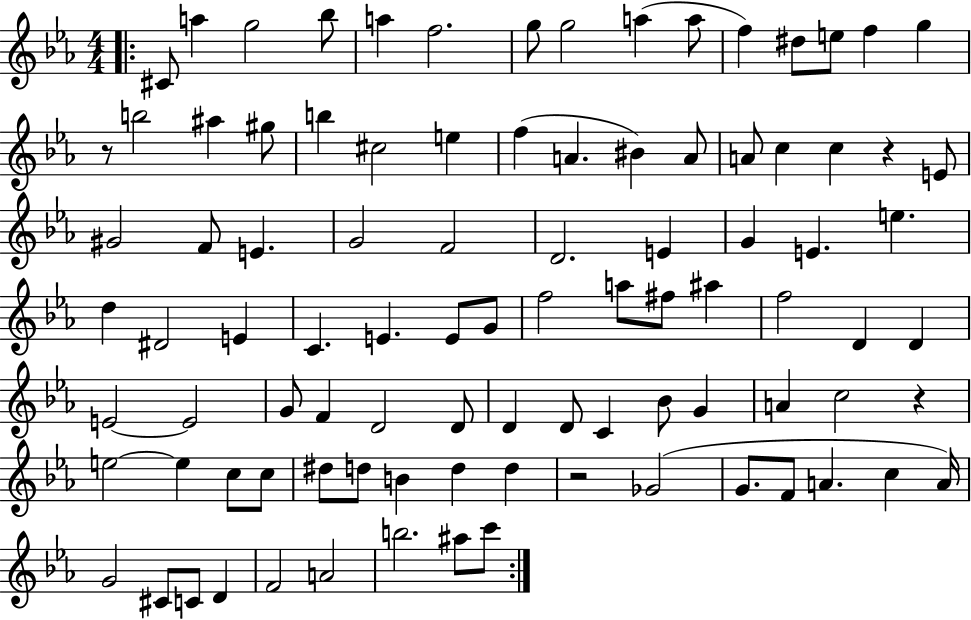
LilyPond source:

{
  \clef treble
  \numericTimeSignature
  \time 4/4
  \key ees \major
  \repeat volta 2 { \bar ".|:" cis'8 a''4 g''2 bes''8 | a''4 f''2. | g''8 g''2 a''4( a''8 | f''4) dis''8 e''8 f''4 g''4 | \break r8 b''2 ais''4 gis''8 | b''4 cis''2 e''4 | f''4( a'4. bis'4) a'8 | a'8 c''4 c''4 r4 e'8 | \break gis'2 f'8 e'4. | g'2 f'2 | d'2. e'4 | g'4 e'4. e''4. | \break d''4 dis'2 e'4 | c'4. e'4. e'8 g'8 | f''2 a''8 fis''8 ais''4 | f''2 d'4 d'4 | \break e'2~ e'2 | g'8 f'4 d'2 d'8 | d'4 d'8 c'4 bes'8 g'4 | a'4 c''2 r4 | \break e''2~ e''4 c''8 c''8 | dis''8 d''8 b'4 d''4 d''4 | r2 ges'2( | g'8. f'8 a'4. c''4 a'16) | \break g'2 cis'8 c'8 d'4 | f'2 a'2 | b''2. ais''8 c'''8 | }
}